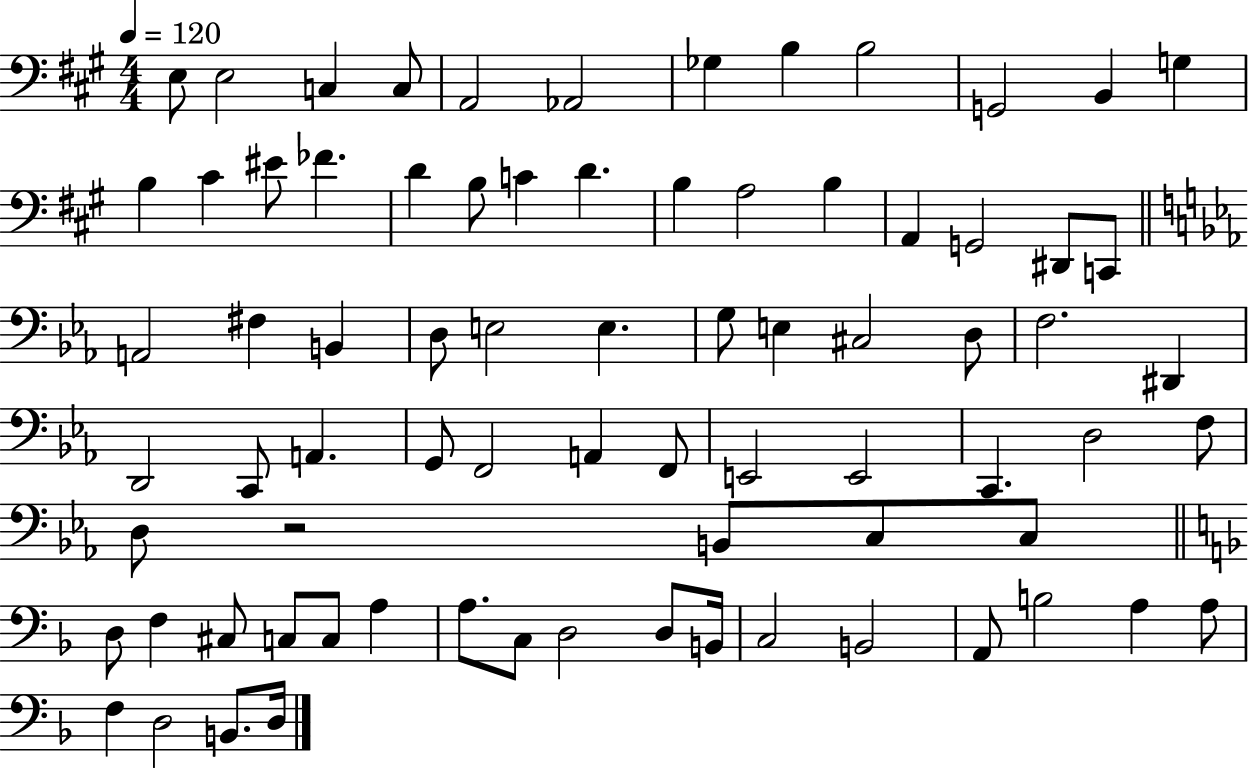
{
  \clef bass
  \numericTimeSignature
  \time 4/4
  \key a \major
  \tempo 4 = 120
  e8 e2 c4 c8 | a,2 aes,2 | ges4 b4 b2 | g,2 b,4 g4 | \break b4 cis'4 eis'8 fes'4. | d'4 b8 c'4 d'4. | b4 a2 b4 | a,4 g,2 dis,8 c,8 | \break \bar "||" \break \key ees \major a,2 fis4 b,4 | d8 e2 e4. | g8 e4 cis2 d8 | f2. dis,4 | \break d,2 c,8 a,4. | g,8 f,2 a,4 f,8 | e,2 e,2 | c,4. d2 f8 | \break d8 r2 b,8 c8 c8 | \bar "||" \break \key d \minor d8 f4 cis8 c8 c8 a4 | a8. c8 d2 d8 b,16 | c2 b,2 | a,8 b2 a4 a8 | \break f4 d2 b,8. d16 | \bar "|."
}